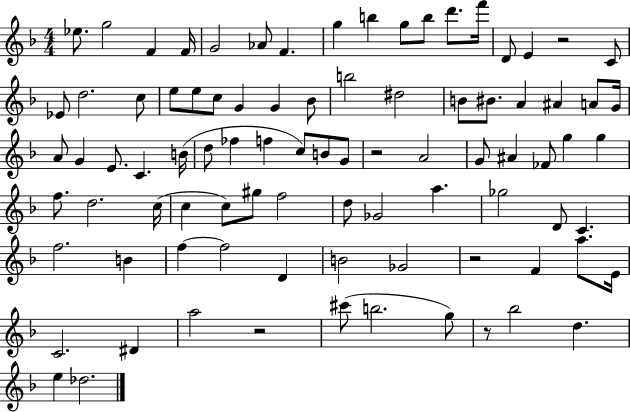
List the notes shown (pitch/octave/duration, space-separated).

Eb5/e. G5/h F4/q F4/s G4/h Ab4/e F4/q. G5/q B5/q G5/e B5/e D6/e. F6/s D4/e E4/q R/h C4/e Eb4/e D5/h. C5/e E5/e E5/e C5/e G4/q G4/q Bb4/e B5/h D#5/h B4/e B#4/e. A4/q A#4/q A4/e G4/s A4/e G4/q E4/e. C4/q. B4/s D5/e Fb5/q F5/q C5/e B4/e G4/e R/h A4/h G4/e A#4/q Fb4/e G5/q G5/q F5/e. D5/h. C5/s C5/q C5/e G#5/e F5/h D5/e Gb4/h A5/q. Gb5/h D4/e C4/q. F5/h. B4/q F5/q F5/h D4/q B4/h Gb4/h R/h F4/q A5/e. E4/s C4/h. D#4/q A5/h R/h C#6/e B5/h. G5/e R/e Bb5/h D5/q. E5/q Db5/h.